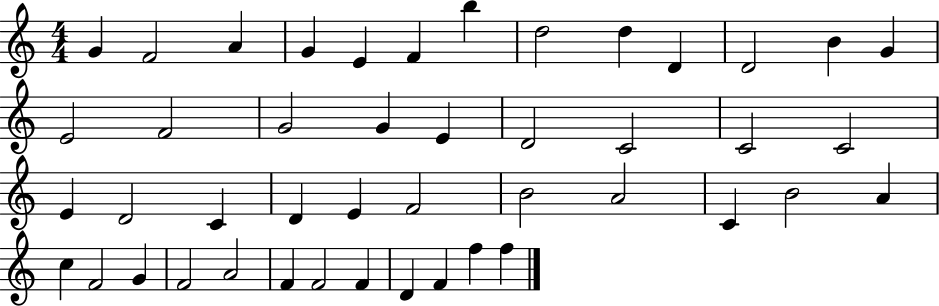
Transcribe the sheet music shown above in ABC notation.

X:1
T:
M:4/4
L:1/8
K:C
G2 F4 A2 | G2 E2 F2 b2 | d4 d2 D2 | D4 B2 G2 |
E4 F4 | G4 G2 E2 | D4 C4 | C4 C4 |
E2 D4 C2 | D2 E2 F4 | B4 A4 | C2 B4 A2 |
c2 F4 G2 | F4 A4 | F2 F4 F2 | D2 F2 f2 f2 |]